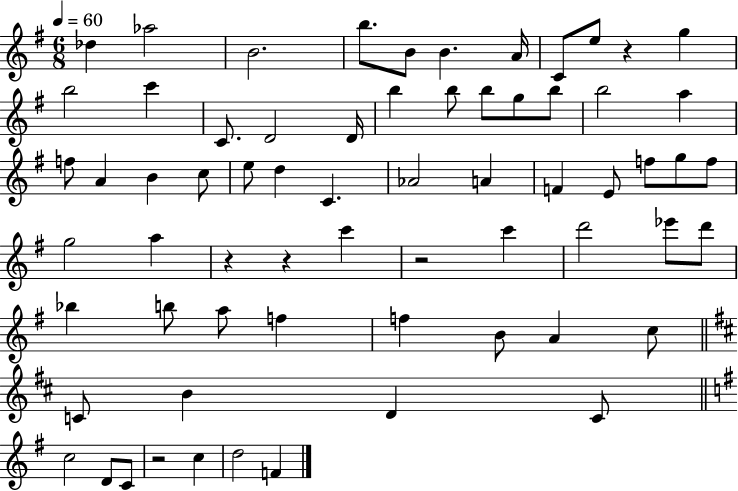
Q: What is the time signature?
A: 6/8